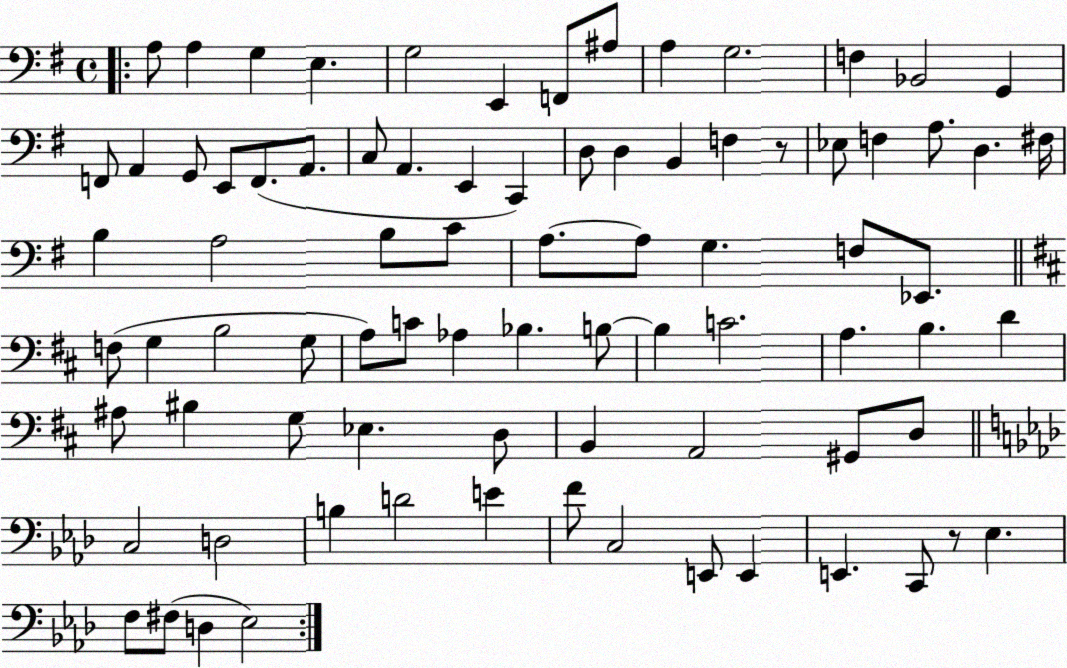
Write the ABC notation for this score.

X:1
T:
M:C
L:1/8
K:G clef=bass
|: A, A,2 G,2 E,3 | G,4 E,,2 =F,, ^A, | A,2 G,6 | =F,2 _B,,4 G,,2 |
=F,, A,,2 G,, E,, (=F,,3/2 A,,3/2 | C, A,,3 E,,2 C,,2) | D, D,2 B,,2 =F,2 z | _E, =F,2 A,3/2 D,3 ^F,/2 |
B,2 A,4 B, C | A,3/2- A, G,3 =F, _E,,3/2 ||
K:D clef=bass
(=F, G,2 B,4 G, | A,) =C _A,2 _B,3 =B,- | B,2 =C6 | A,3 B,3 D2 |
^A, ^B,2 G, _E,3 D, | B,,2 A,,4 ^G,, D, ||
K:Ab clef=bass
C,4 =D,4 | =B,2 =D4 =E2 | F C,4 =E,, =E,,2 | =E,,3 C,, z _E,3 |
F, (^F, =D,2 E,4) :|